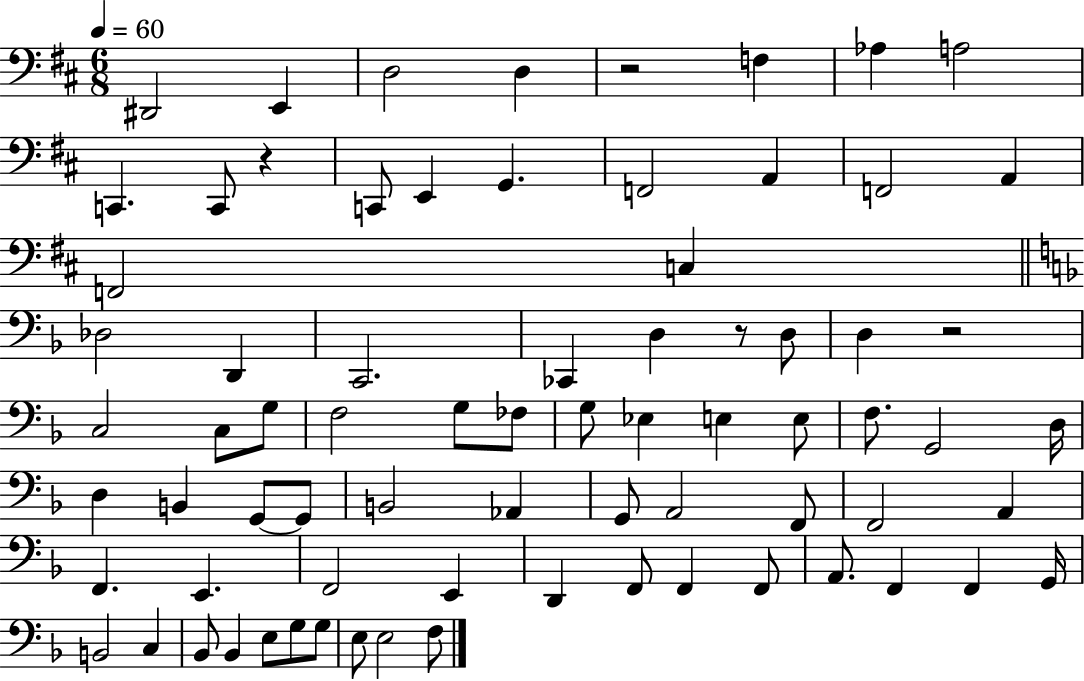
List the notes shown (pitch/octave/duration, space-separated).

D#2/h E2/q D3/h D3/q R/h F3/q Ab3/q A3/h C2/q. C2/e R/q C2/e E2/q G2/q. F2/h A2/q F2/h A2/q F2/h C3/q Db3/h D2/q C2/h. Cb2/q D3/q R/e D3/e D3/q R/h C3/h C3/e G3/e F3/h G3/e Fb3/e G3/e Eb3/q E3/q E3/e F3/e. G2/h D3/s D3/q B2/q G2/e G2/e B2/h Ab2/q G2/e A2/h F2/e F2/h A2/q F2/q. E2/q. F2/h E2/q D2/q F2/e F2/q F2/e A2/e. F2/q F2/q G2/s B2/h C3/q Bb2/e Bb2/q E3/e G3/e G3/e E3/e E3/h F3/e